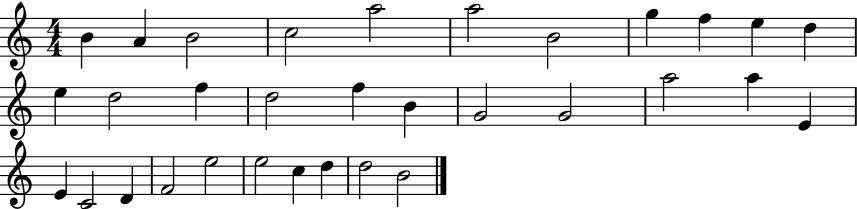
{
  \clef treble
  \numericTimeSignature
  \time 4/4
  \key c \major
  b'4 a'4 b'2 | c''2 a''2 | a''2 b'2 | g''4 f''4 e''4 d''4 | \break e''4 d''2 f''4 | d''2 f''4 b'4 | g'2 g'2 | a''2 a''4 e'4 | \break e'4 c'2 d'4 | f'2 e''2 | e''2 c''4 d''4 | d''2 b'2 | \break \bar "|."
}